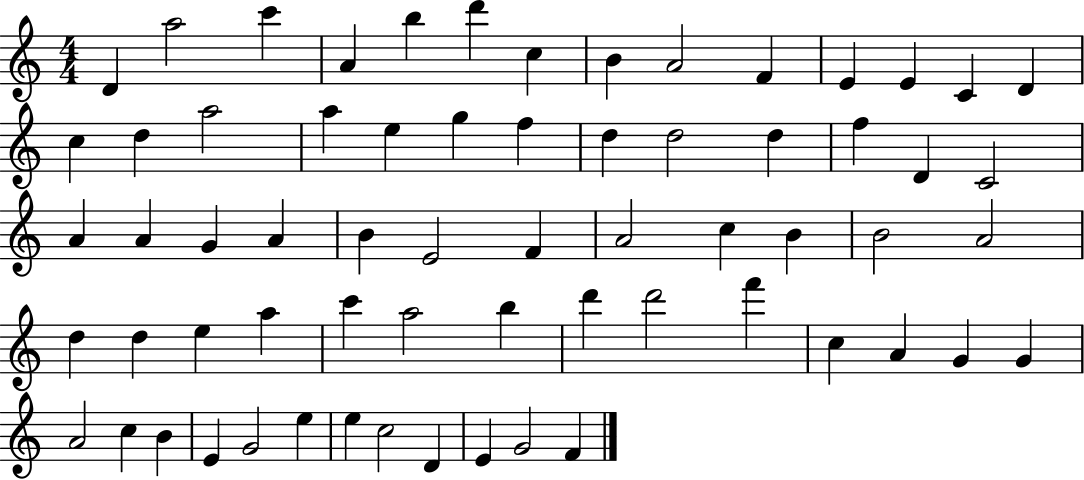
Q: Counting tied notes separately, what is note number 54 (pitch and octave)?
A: A4